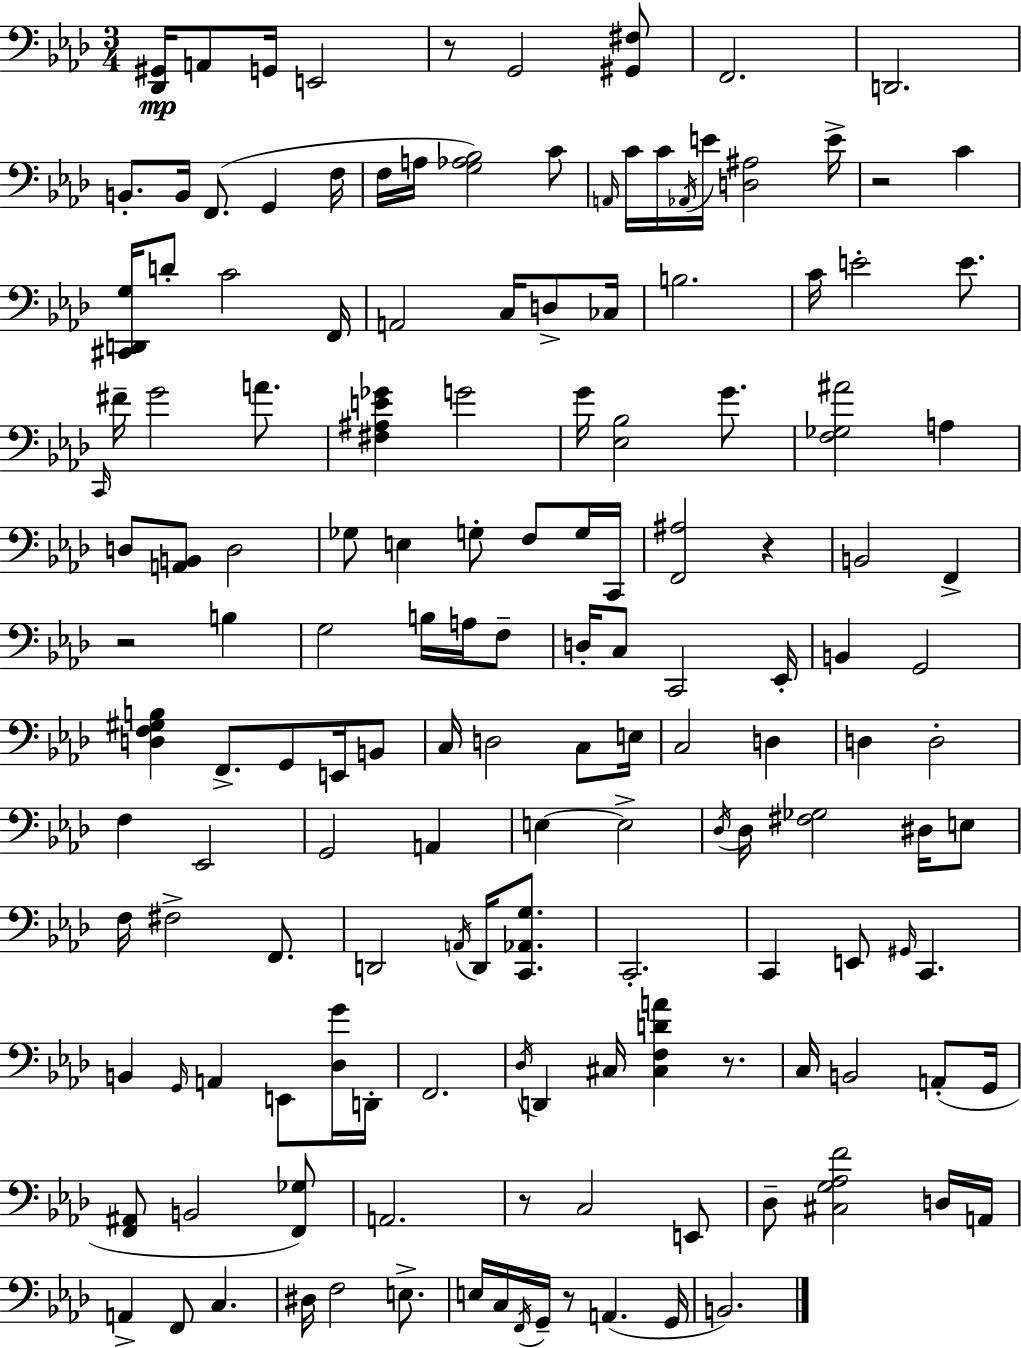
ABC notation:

X:1
T:
M:3/4
L:1/8
K:Ab clef=bass
!mp![D,,^G,,]/2 =A,, =G,,/2 =E,,4 | z G,,4 [^G,,^F,] | F,,6 | =D,,6 |
.=B,,3/2 =B,,/2 (F,,3/2 G,,2 F,/2 | F,/2 =A,/2 [G,_A,B,]4) C | {=A,,/2} C/2 C/2 {/_A,,/2} =E/2 [=D,^A,]4 !accent!=E/2 | z4 C2 |
[^C,,=D,,G,]/2 .=D =C4 F,,/2 | =A,,4 C,/2 !accent!=D, _C,/2 | =B,6 | C/2 .=E4 =E3/2 |
{C,,/2} !tenuto!^F/2 G4 =A3/2 | [^F,^A,=E_G]2 =G4 | G/2 [E,B,]4 G3/2 | [F,_G,^A]4 =A,2 |
=D, [=A,,=B,,] =D,4 | _G, =E,2 .=G, F, =G,/2 C,,/2 | [F,,^A,]4 z2 | =B,,4 !accent!F,,2 |
z4 =B,2 | G,4 =B,/2 =A,/2 !tenuto!F, | .=D,/2 C, C,,4 .E,,/2 | =B,,2 G,,4 |
[=D,F,^G,=B,]2 !accent!F,,3/2 =G,, =E,,/2 =B,, | C,/2 =D,4 C, =E,/2 | C,4 =D,2 | =D,2 .=D,4 |
F,2 E,,4 | G,,4 =A,,2 | =E,2- !accent!=E,4 | {/D,/2} D,/2 [^F,_G,]4 ^D,/2 =E, |
F,/2 !accent!^F,4 =F,,3/2 | =D,,4 {/=A,,/2} =D,,/2 [C,,_A,,G,]3/2 | .C,,6 | C,,2 =E,, {^G,,/2} C,,3 |
=B,,2 {G,,/2} =A,,2 =E,, [D,G]/2 .=D,,/2 | F,,6 | {/D,/2} =D,,2 ^C,/2 [^C,F,=D=A]2 z3/2 | C,/2 =B,,4 (.=A,, G,,/2 |
[F,,^A,,] =B,,4 [F,,_G,]) | =A,,6 | z C,4 =E,, | !tenuto!D, [^C,G,A,F]4 =D,/2 =A,,/2 |
!accent!=A,,2 F,, C,3 | ^D,/2 F,4 !accent!=E,3/2 | =E,/2 C,/2 {/F,,/2} !tenuto!G,,/2 z (=A,,3 G,,/2 | =B,,6) |]